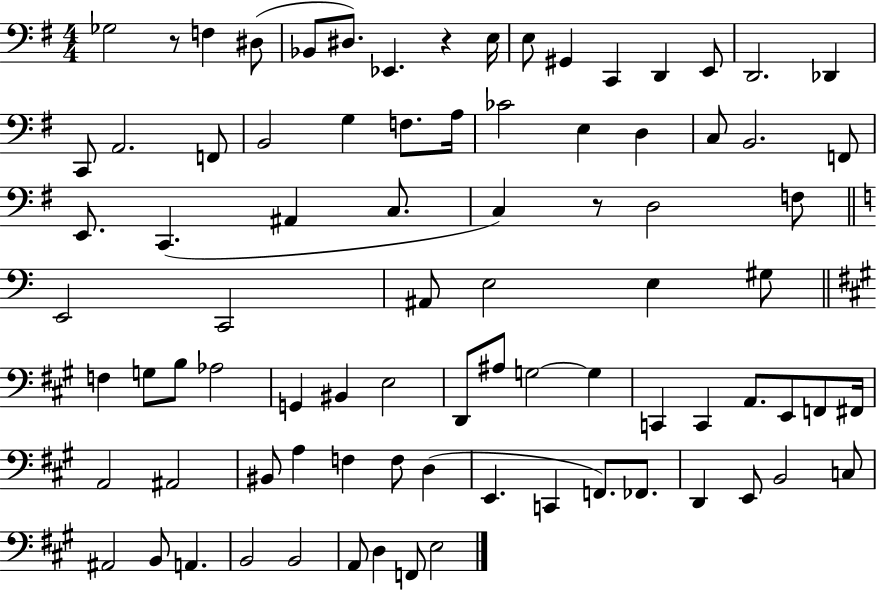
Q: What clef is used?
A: bass